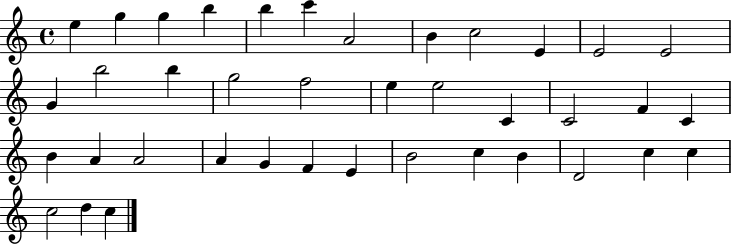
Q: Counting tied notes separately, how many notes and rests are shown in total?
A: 39